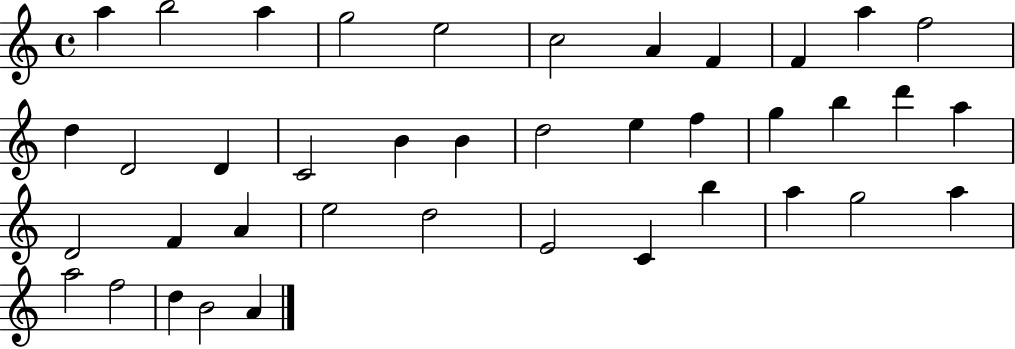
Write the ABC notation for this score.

X:1
T:
M:C
L:1/8
K:C
a2 b4 a2 | g4 e4 | c4 A2 F2 | F2 a2 f4 |
d2 D4 D2 | C4 B2 B2 | d4 e2 f2 | g2 b2 d'2 a2 |
D4 F2 A2 | e4 d4 | E4 C2 b2 | a2 g4 a2 |
a4 f4 | d2 B4 A2 |]